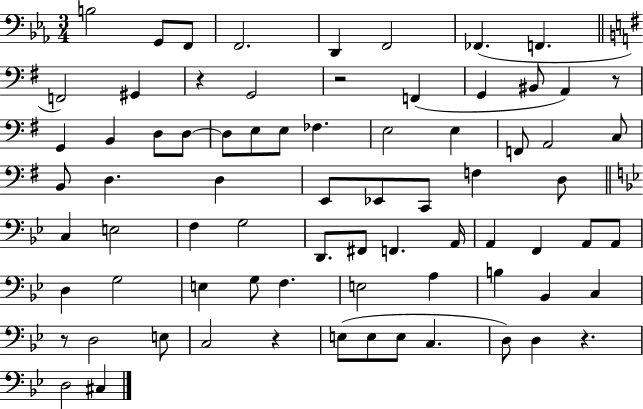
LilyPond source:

{
  \clef bass
  \numericTimeSignature
  \time 3/4
  \key ees \major
  b2 g,8 f,8 | f,2. | d,4 f,2 | fes,4.( f,4. | \break \bar "||" \break \key e \minor f,2) gis,4 | r4 g,2 | r2 f,4( | g,4 bis,8 a,4) r8 | \break g,4 b,4 d8 d8~ | d8 e8 e8 fes4. | e2 e4 | f,8 a,2 c8 | \break b,8 d4. d4 | e,8 ees,8 c,8 f4 d8 | \bar "||" \break \key bes \major c4 e2 | f4 g2 | d,8. fis,8 f,4. a,16 | a,4 f,4 a,8 a,8 | \break d4 g2 | e4 g8 f4. | e2 a4 | b4 bes,4 c4 | \break r8 d2 e8 | c2 r4 | e8( e8 e8 c4. | d8) d4 r4. | \break d2 cis4 | \bar "|."
}